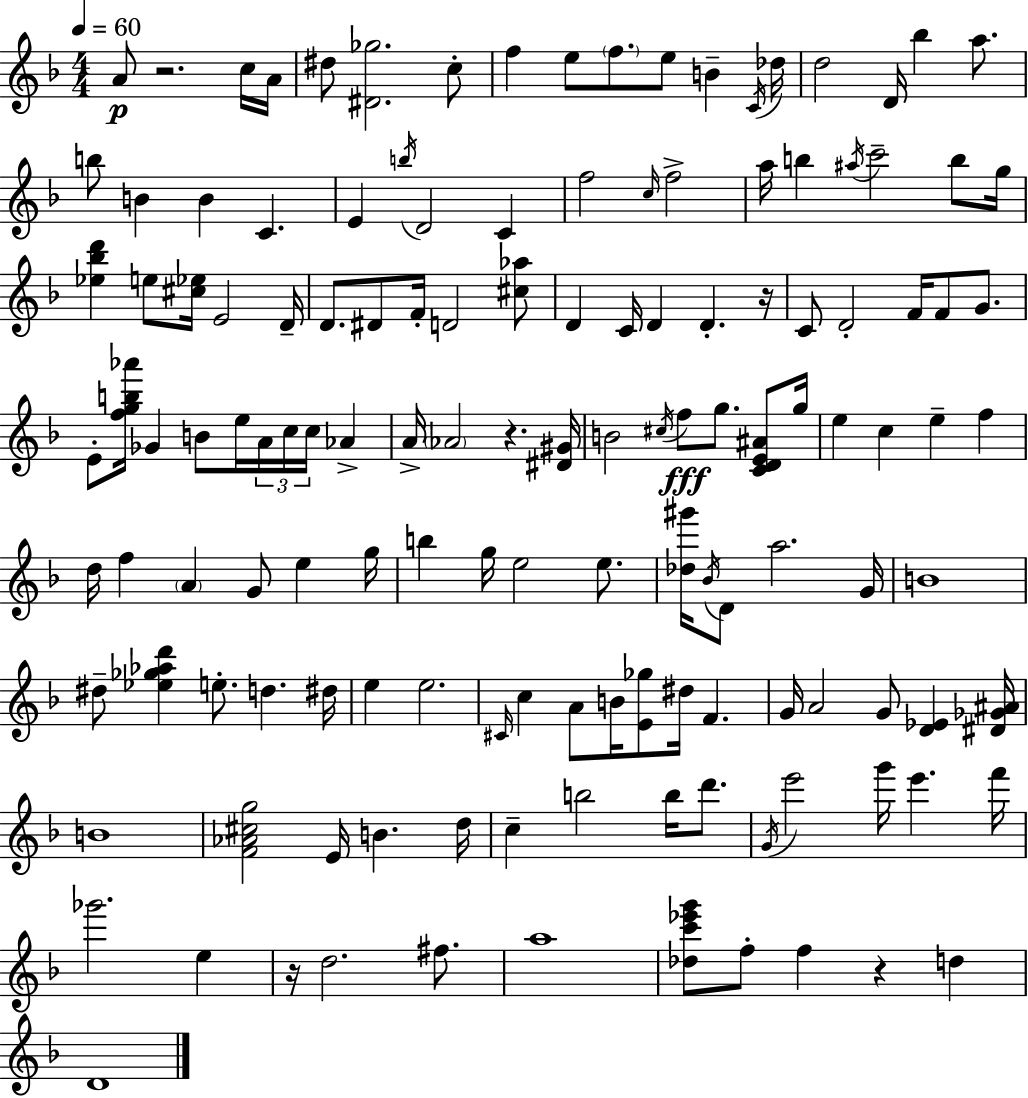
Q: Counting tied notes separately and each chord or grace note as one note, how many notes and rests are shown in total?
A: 139